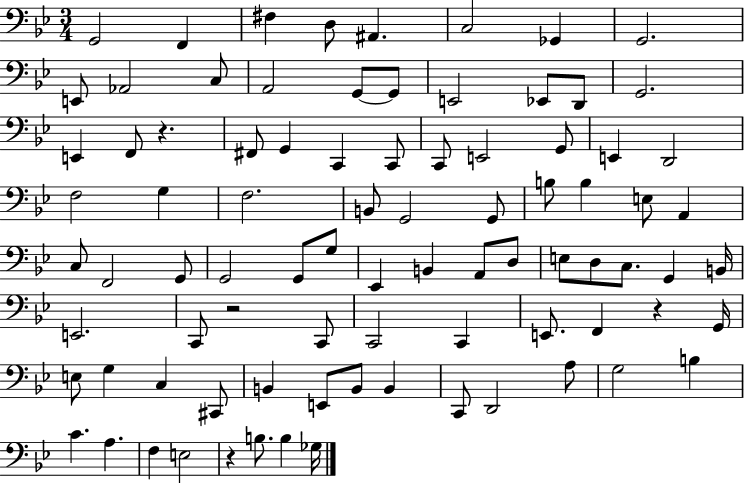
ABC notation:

X:1
T:
M:3/4
L:1/8
K:Bb clef=bass
G,,4 F,,2 | ^F,2 D, ^A,,3 | C,4 _G,,2 | G,,6 |
=E,, _A,,4 C, | A,,4 G,,- G,, | =E,,4 _E,, D,, | G,,6 |
=E,,2 F,, z3 | ^F,, G,,2 C,,2 C,, | C,, =E,,4 G,, | =E,,2 D,,4 |
F,4 G,2 | F,6 | =B,, G,,4 G,, | =B, =B,2 =E, A,,2 |
C, F,,4 G,, | G,,4 G,, G, | E,,2 =B,,2 A,, D, | =E, D, C,3/2 G,,2 =B,,/2 |
=E,,6 | C,, z4 C,, | C,,4 C,,2 | =E,,3/2 F,,2 z2 G,,/2 |
=E, G,2 C,2 ^C,, | =B,,2 =E,, =B,, =B,,2 | C,, D,,4 A, | G,4 =B,2 |
C3 A,3 | F,2 =E,4 | z2 =B,3/2 =B,2 _G,/2 |]